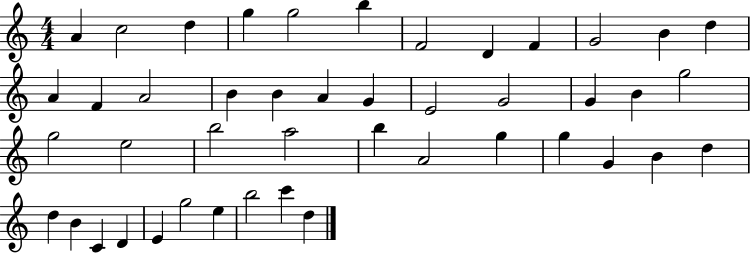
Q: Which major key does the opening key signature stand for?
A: C major